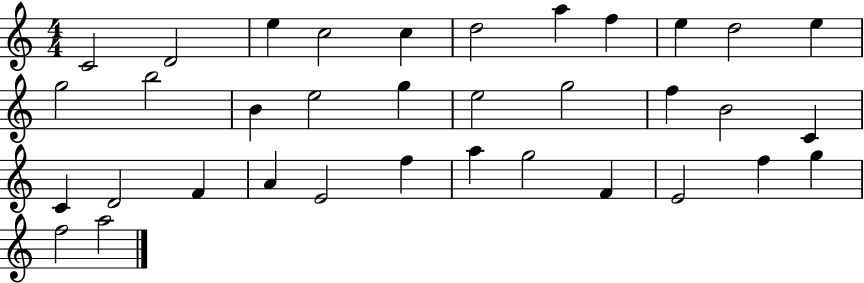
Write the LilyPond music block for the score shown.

{
  \clef treble
  \numericTimeSignature
  \time 4/4
  \key c \major
  c'2 d'2 | e''4 c''2 c''4 | d''2 a''4 f''4 | e''4 d''2 e''4 | \break g''2 b''2 | b'4 e''2 g''4 | e''2 g''2 | f''4 b'2 c'4 | \break c'4 d'2 f'4 | a'4 e'2 f''4 | a''4 g''2 f'4 | e'2 f''4 g''4 | \break f''2 a''2 | \bar "|."
}